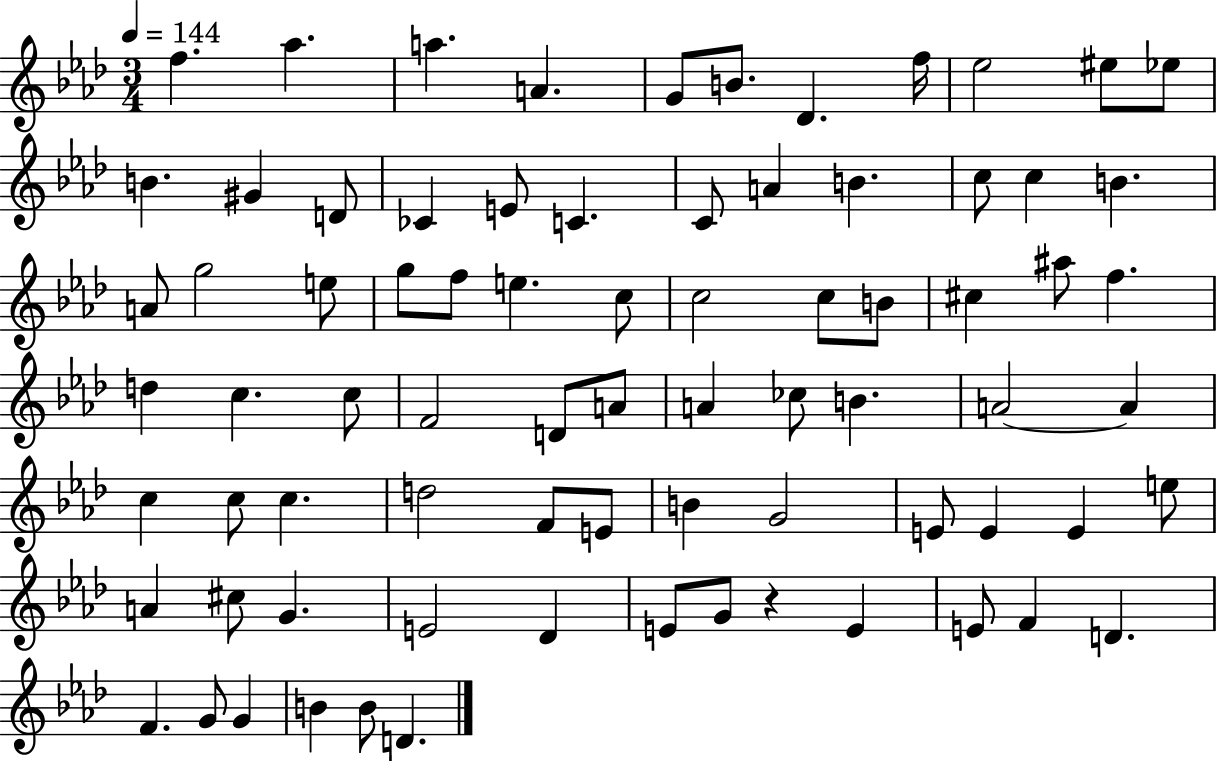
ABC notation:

X:1
T:
M:3/4
L:1/8
Q:1/4=144
K:Ab
f3 a3 | =a3 =A3 | G =B3/2 D3 f/2 | e4 ^e _e |
=B3 ^G2 =D | _C2 =E =C3 | C =A2 =B3 | c c2 =B3 |
=A g4 =e | g f =e3 c | c4 c =B | ^c2 ^a f3 |
=d2 c3 c | F4 =D =A | =A2 _c =B3 | =A4- =A2 |
c2 c c3 | =d4 F =E | =B2 G4 | =E =E2 =E2 =e |
=A2 ^c G3 | =E4 D2 | =E G z2 =E2 | =E F2 =D3 |
F3 G G2 | =B2 =B =D3 |]